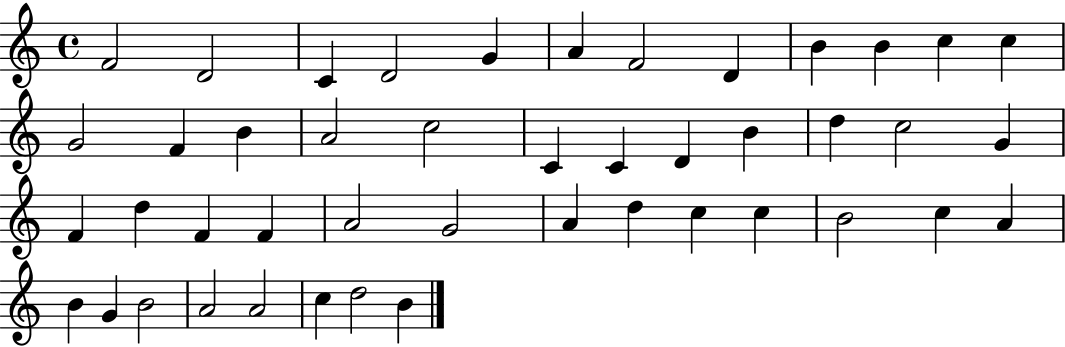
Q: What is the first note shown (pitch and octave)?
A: F4